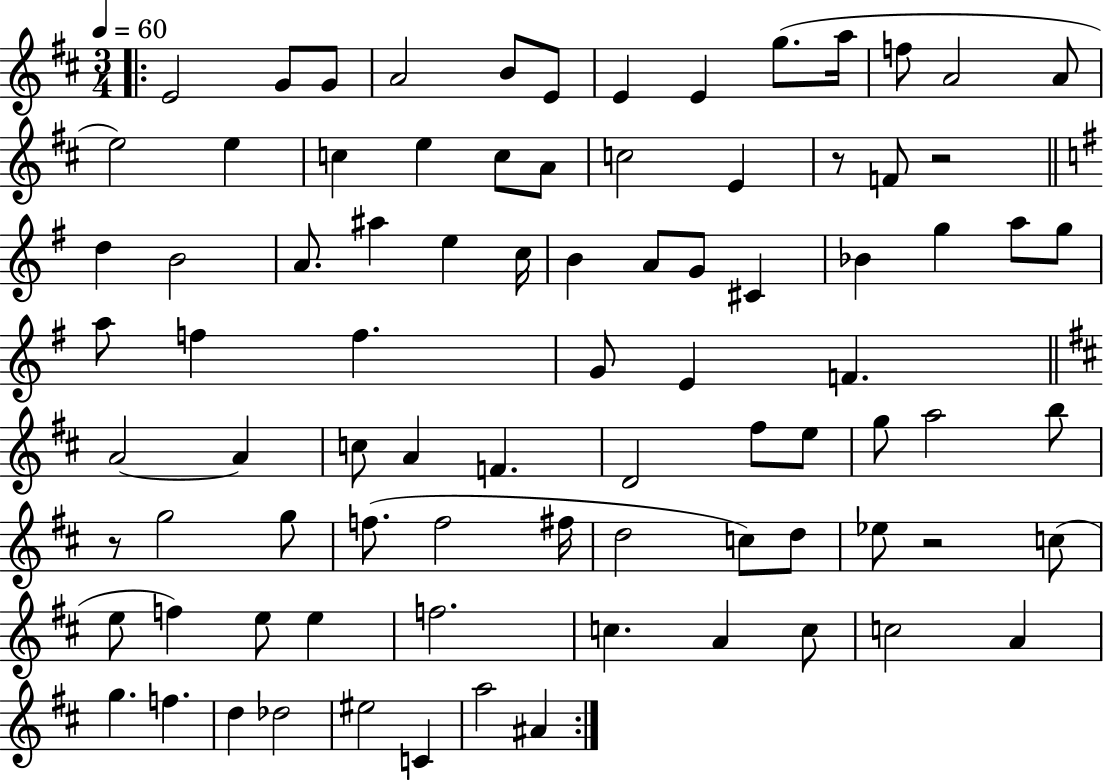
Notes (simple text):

E4/h G4/e G4/e A4/h B4/e E4/e E4/q E4/q G5/e. A5/s F5/e A4/h A4/e E5/h E5/q C5/q E5/q C5/e A4/e C5/h E4/q R/e F4/e R/h D5/q B4/h A4/e. A#5/q E5/q C5/s B4/q A4/e G4/e C#4/q Bb4/q G5/q A5/e G5/e A5/e F5/q F5/q. G4/e E4/q F4/q. A4/h A4/q C5/e A4/q F4/q. D4/h F#5/e E5/e G5/e A5/h B5/e R/e G5/h G5/e F5/e. F5/h F#5/s D5/h C5/e D5/e Eb5/e R/h C5/e E5/e F5/q E5/e E5/q F5/h. C5/q. A4/q C5/e C5/h A4/q G5/q. F5/q. D5/q Db5/h E#5/h C4/q A5/h A#4/q